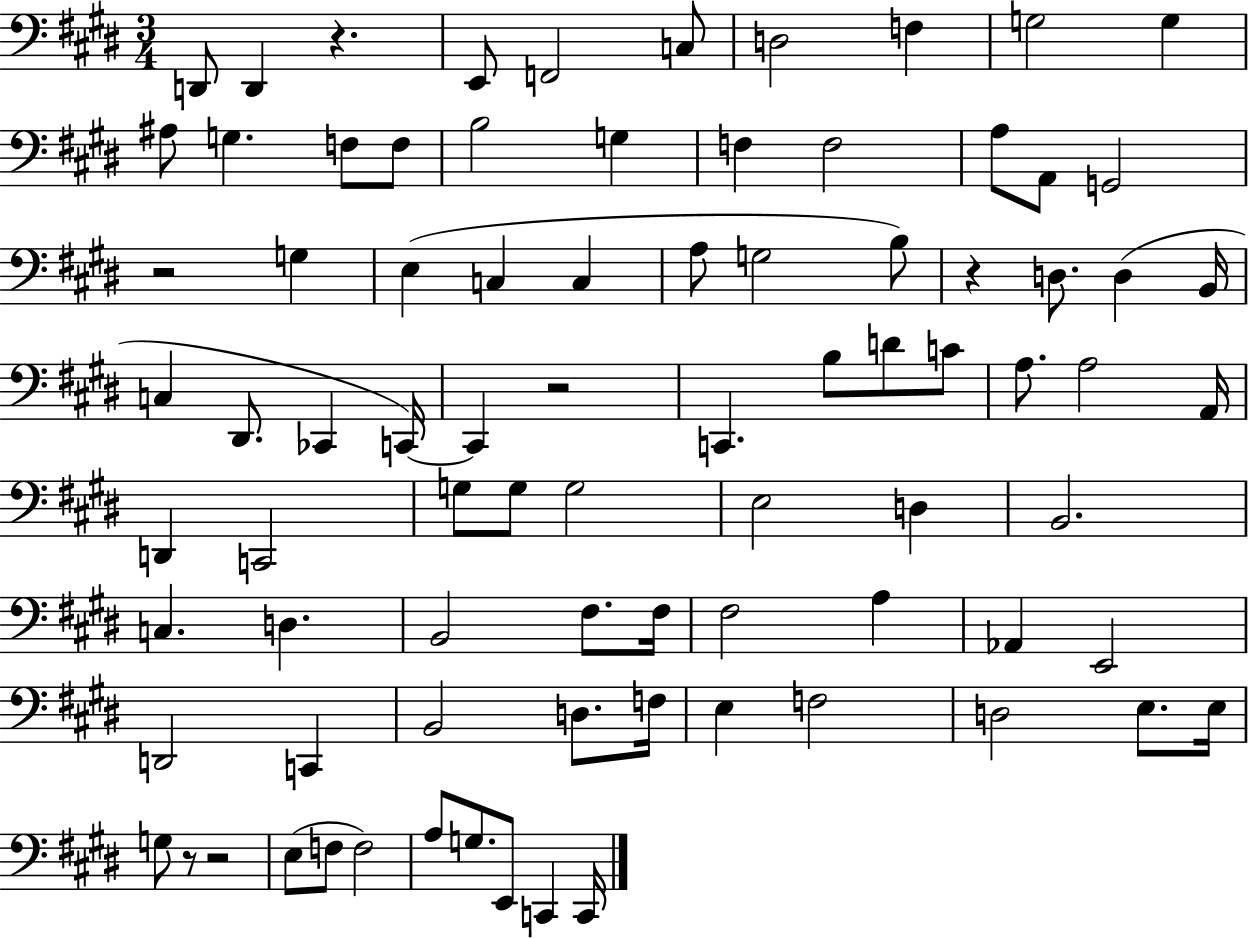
X:1
T:
M:3/4
L:1/8
K:E clef=bass
=D,, =D,,2 z3 | E,, =F,,4 =C, | =D,4 =F,2 | =G,4 =G,2 |
^A, =G,3 =F, =F, | B,4 =G,2 | =F,2 =F,4 | A, A,, =G,,4 |
z4 =G,2 | (E,2 =C,2 =C,2 | A, =G,4 B,) | z2 =D,3/2 (=D,2 B,,/2 |
=C,2 D,,3/2 _C,,2 =C,,/2-) | =C,,2 z4 | =C,,3 B, =D =C | A,3/2 A,4 A,,/2 |
=D,,2 =C,,4 | =G, =G, =G,4 | E,4 =D,2 | B,,6 |
=C,3 =D,3 | B,,4 F,3/2 F,/2 | F,4 A,2 | _A,,2 E,,4 |
=D,,4 =C,,2 | B,,4 =D,3/2 =F,/2 | E,2 =F,4 | =D,4 E,3/2 E,/2 |
=G, z z4 | (E, =F, =F,4) | A, =G,3/2 E,, =C,,2 =C,,/2 |]